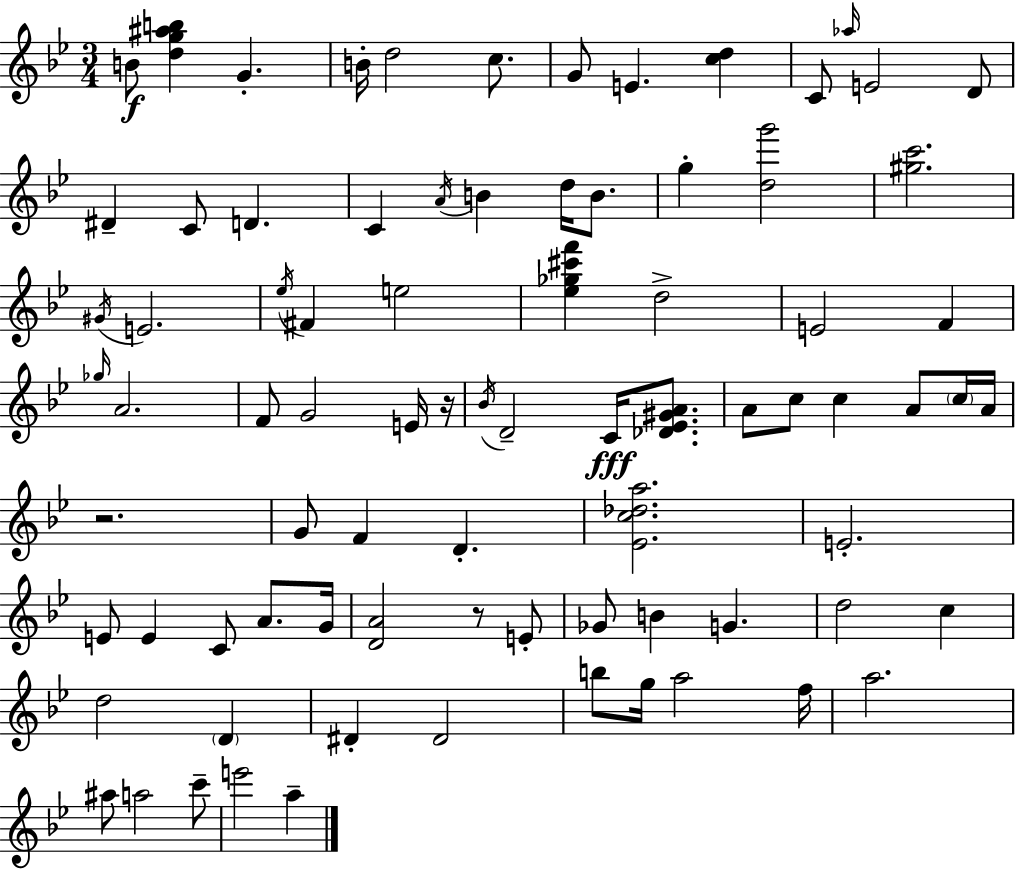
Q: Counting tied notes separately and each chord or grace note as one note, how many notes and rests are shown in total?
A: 82